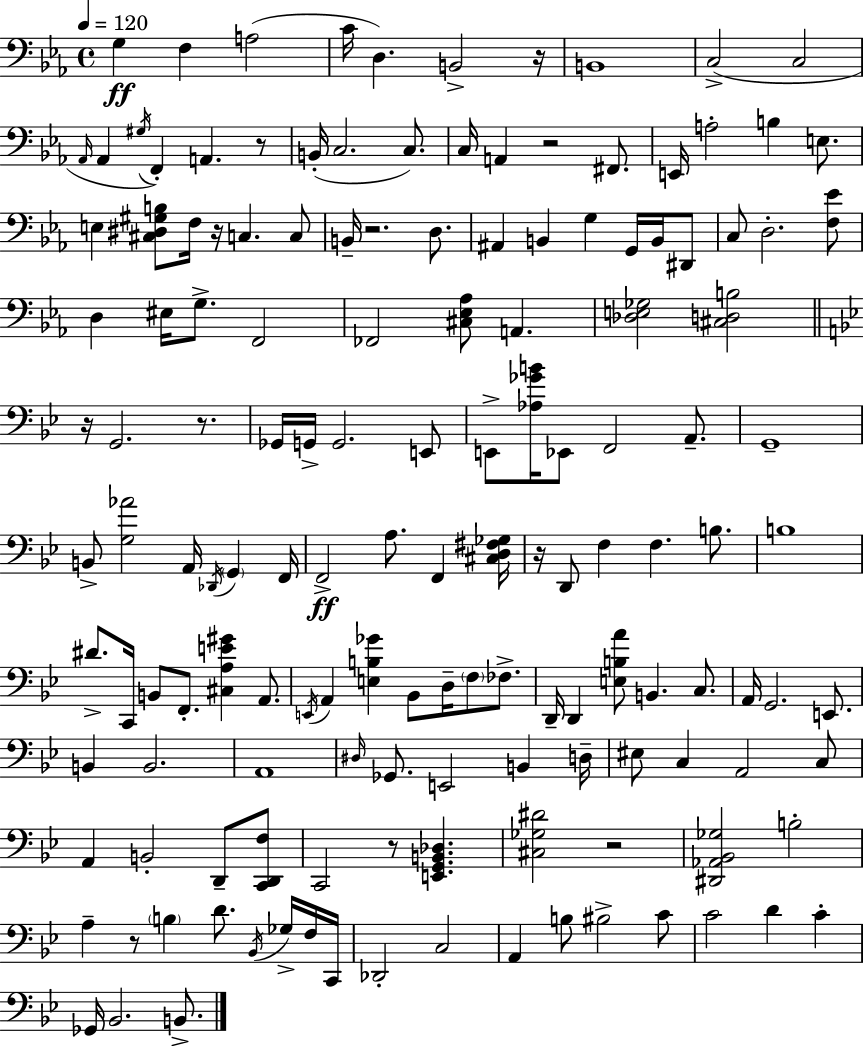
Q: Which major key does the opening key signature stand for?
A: Eb major